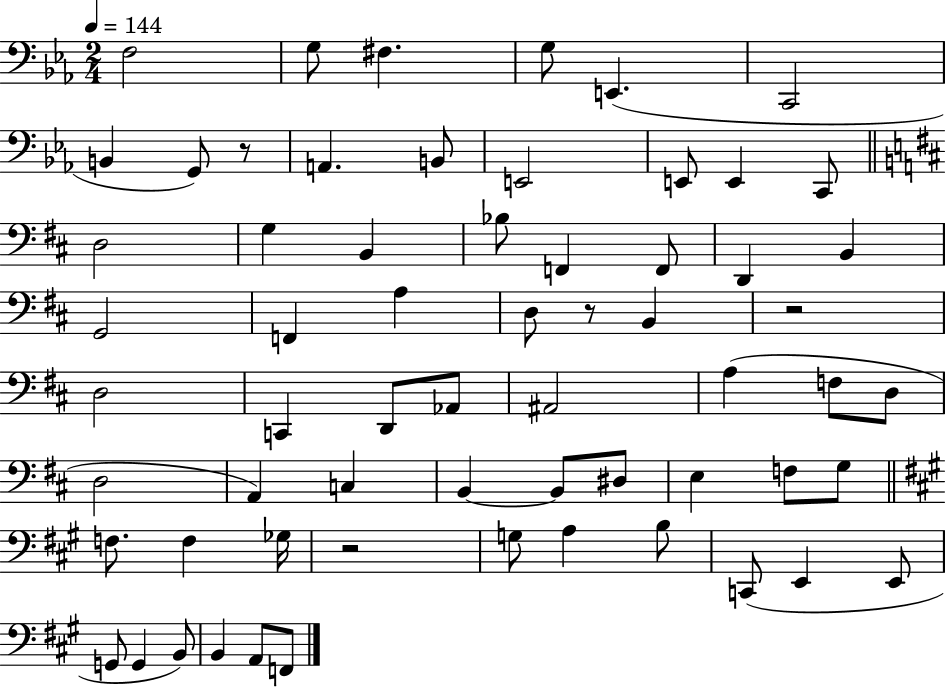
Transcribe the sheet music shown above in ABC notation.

X:1
T:
M:2/4
L:1/8
Q:1/4=144
K:Eb clef=bass
F,4 | G, ^F,3 | G, (=E,,3 | C,,4 |
=B,,2 G,,) z | =A,,3 =B,, | =E,,4 | =E,, =E,,2 C,, ||
K:D clef=bass
D,4 | G,2 B,,2 | _B, =F,,2 =F,, | D,,2 B,,2 |
G,,4 | =F,,2 A,2 | D, z B,,2 | z4 |
D,4 | =C,,2 D,, _A,, | ^A,,4 | (A,2 =F, D, |
D,4 | A,,2) =C,2 | B,,2- B,, ^D, | E,2 =F, G, ||
K:A clef=bass
=F,3/2 =F,2 _G,/2 | z4 | =G, A,2 B, | (=C,, E,,2 E,, |
=G,, =G,,2 B,,) | B,,2 A,, =F,, |]